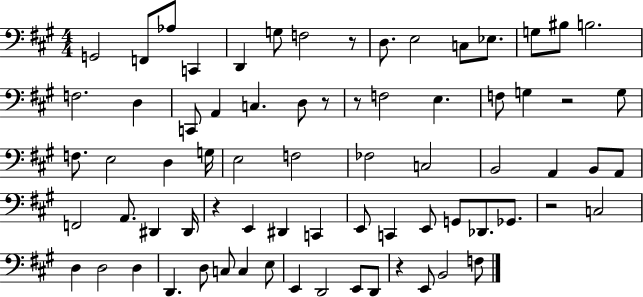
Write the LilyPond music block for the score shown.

{
  \clef bass
  \numericTimeSignature
  \time 4/4
  \key a \major
  g,2 f,8 aes8 c,4 | d,4 g8 f2 r8 | d8. e2 c8 ees8. | g8 bis8 b2. | \break f2. d4 | c,8 a,4 c4. d8 r8 | r8 f2 e4. | f8 g4 r2 g8 | \break f8. e2 d4 g16 | e2 f2 | fes2 c2 | b,2 a,4 b,8 a,8 | \break f,2 a,8. dis,4 dis,16 | r4 e,4 dis,4 c,4 | e,8 c,4 e,8 g,8 des,8. ges,8. | r2 c2 | \break d4 d2 d4 | d,4. d8 c8 c4 e8 | e,4 d,2 e,8 d,8 | r4 e,8 b,2 f8 | \break \bar "|."
}